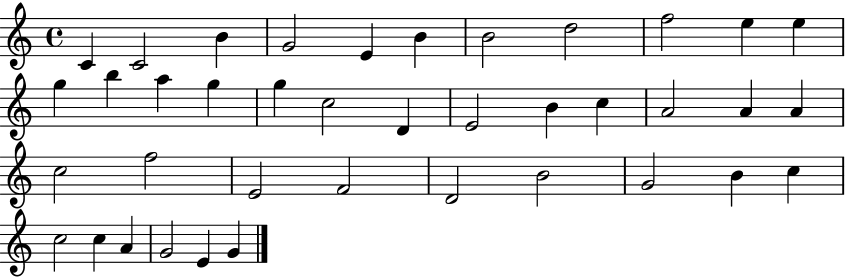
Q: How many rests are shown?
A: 0